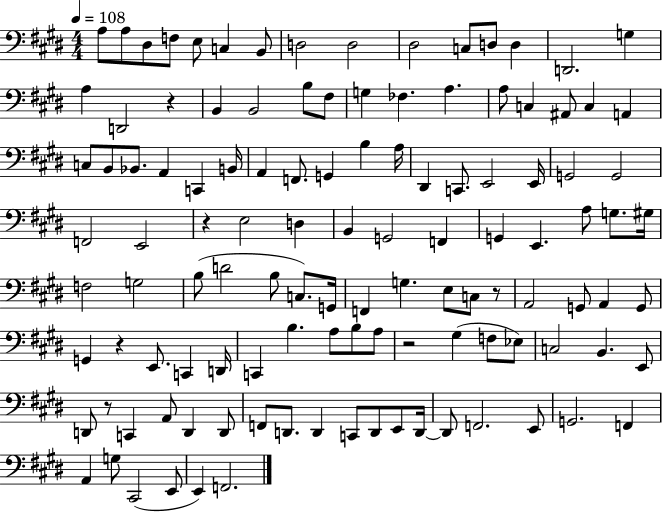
X:1
T:
M:4/4
L:1/8
Q:1/4=108
K:E clef=bass
A, A, D, =F, E, =C,2 B,, | =D,4 =D,4 | D,4 =C, =D, =D,2 | =D,,6 =G,2 |
A,2 =D,,4 z2 | B,,2 B,,4 B, F, | =G,2 _F,3 A,3 | A, =C,2 ^A,, =C,2 =A,,2 |
=C, B,, _B,,3/2 A,,2 =C,,2 =B,,/2 | A,,2 =F,,3/2 =G,,2 B,2 A,/2 | D,,2 =C,,3/2 E,,4 E,,/2 | =G,,4 =G,,4 |
=F,,4 E,,4 | z2 E,4 =D,2 | B,,2 =G,,4 =F,,2 | =G,,2 E,,3 A, =G,3/2 ^G,/2 |
=F,4 =G,4 | (B, =D4 B, =C,3/2) =G,,/2 | =F,,2 =G,3 E, =C, z | A,,4 =G,, A,,2 =G,, |
=G,,2 z2 E,,3/2 =C,,2 =D,,/2 | =C,,2 B,3 A, B, A, | z4 (G,2 =F, _E,) | =C,4 B,,3 E,, |
=D,, z =C,,2 A,, =D,,2 =D,, | =F,, =D,,3/2 =D,,2 =C,, =D,, E,, =D,,/2- | =D,, =F,,6 E,, | =G,,6 =F,,2 |
A,,2 =G, (C,,4 E,, | E,,2) =F,,6 |]